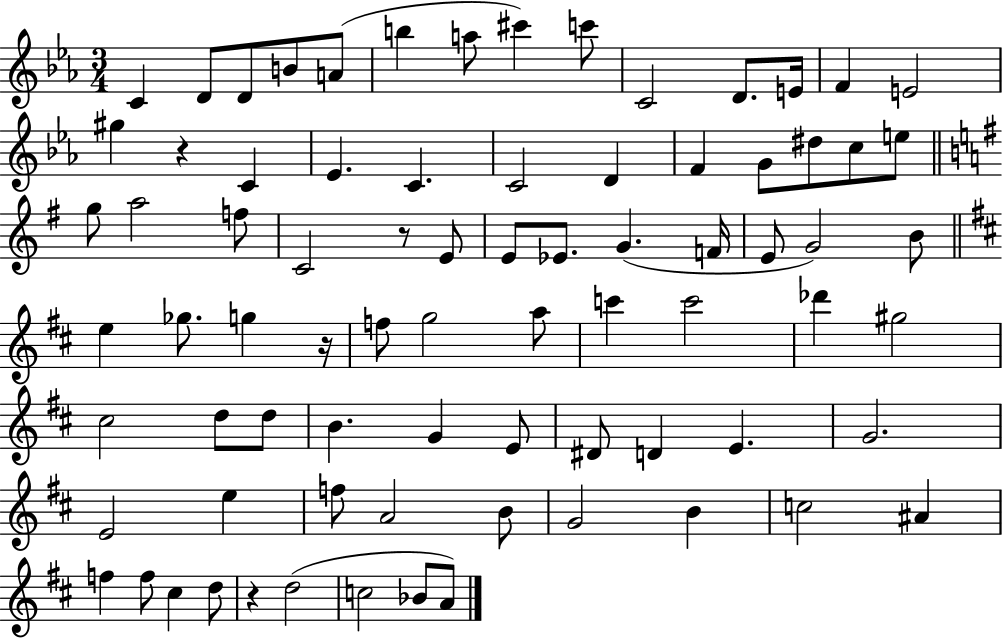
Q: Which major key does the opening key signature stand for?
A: Eb major